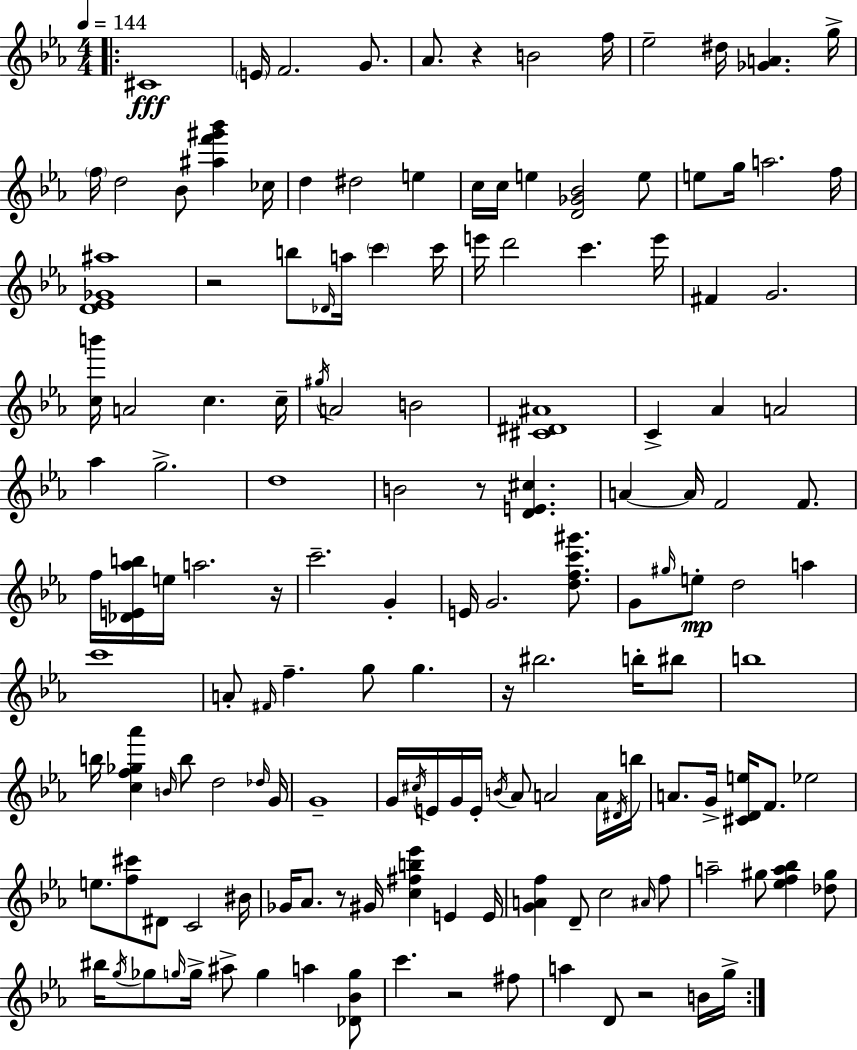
X:1
T:
M:4/4
L:1/8
Q:1/4=144
K:Eb
|: !fff!^C8 | =E/2 F6 G3/2 | A3/2 z2 =B4 f/2 | !tenuto!e4 ^d/2 [_G=A]3 !accent!=g/2 |
f/2 d4 B [^af'^g'b']2 _c/2 | d2 ^d4 =e2 | c/2 c/2 =e2 [D_GB]4 =e | =e g/2 =a6 f/2 |
[DE_G^a]8 | z4 =b {_D/2} =a/2 c'2 c'/2 | =e'/2 d'4 c'3 =e'/2 | ^F2 G6 |
[c=b']/2 =A4 c3 !tenuto!c/2 | {/^g/2} =A4 =B4 | [^C^D^A]8 | !accent!C2 A2 =A4 |
a2 !accent!g6 | d8 | =B4 z [D=E^c]3 | =A2- =A/2 F4 F3/2 |
f/2 [_D=Ea=b]/2 =e/2 =a6 z/2 | !tenuto!c'6 .G2 | =E/2 G6 [dfc'^g']3/2 | G {^g/2} !mp!.=e d4 =a2 |
c'8 | .=A {^F/2} !tenuto!=f3 g g3 | z/2 ^b6 .=b/2 ^b | =b8 |
=b/2 [cf_ga']2 {=B/2} =b d4 {_d/2} =G/2 | !tenuto!G8 | G/2 {/^c/2} =E/2 G/2 .=E/2 {/=B/2} A =A4 =A/2 {/^D/2} =b/2 | =A3/2 !accent!G/2 [^CD=e]/2 F3/2 _e4 |
=e3/2 [f^c'] ^D =C4 ^B/2 | _G/2 A3/2 z ^G/2 [c^f=be']2 =E2 =E/2 | [G=Af]2 !tenuto!D c4 {^A/2} f | !tenuto!=a4 ^g [ef=ab]2 [_d^g] |
^b/2 {/g/2} _g {=g/2} !accent!=g/2 !accent!^a =g2 =a2 [_D_B=g] | c'3 z4 ^f | =a2 D z4 =B/2 !accent!g/2 :|